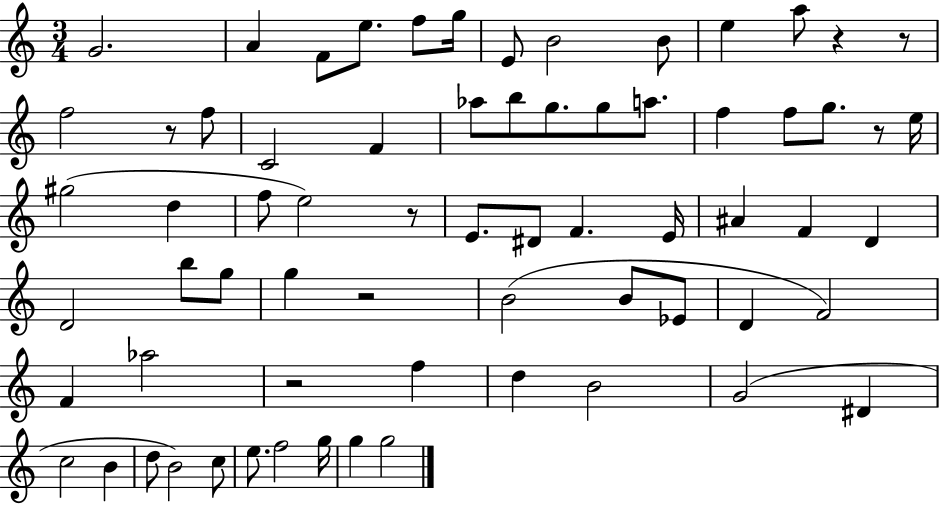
{
  \clef treble
  \numericTimeSignature
  \time 3/4
  \key c \major
  g'2. | a'4 f'8 e''8. f''8 g''16 | e'8 b'2 b'8 | e''4 a''8 r4 r8 | \break f''2 r8 f''8 | c'2 f'4 | aes''8 b''8 g''8. g''8 a''8. | f''4 f''8 g''8. r8 e''16 | \break gis''2( d''4 | f''8 e''2) r8 | e'8. dis'8 f'4. e'16 | ais'4 f'4 d'4 | \break d'2 b''8 g''8 | g''4 r2 | b'2( b'8 ees'8 | d'4 f'2) | \break f'4 aes''2 | r2 f''4 | d''4 b'2 | g'2( dis'4 | \break c''2 b'4 | d''8 b'2) c''8 | e''8. f''2 g''16 | g''4 g''2 | \break \bar "|."
}